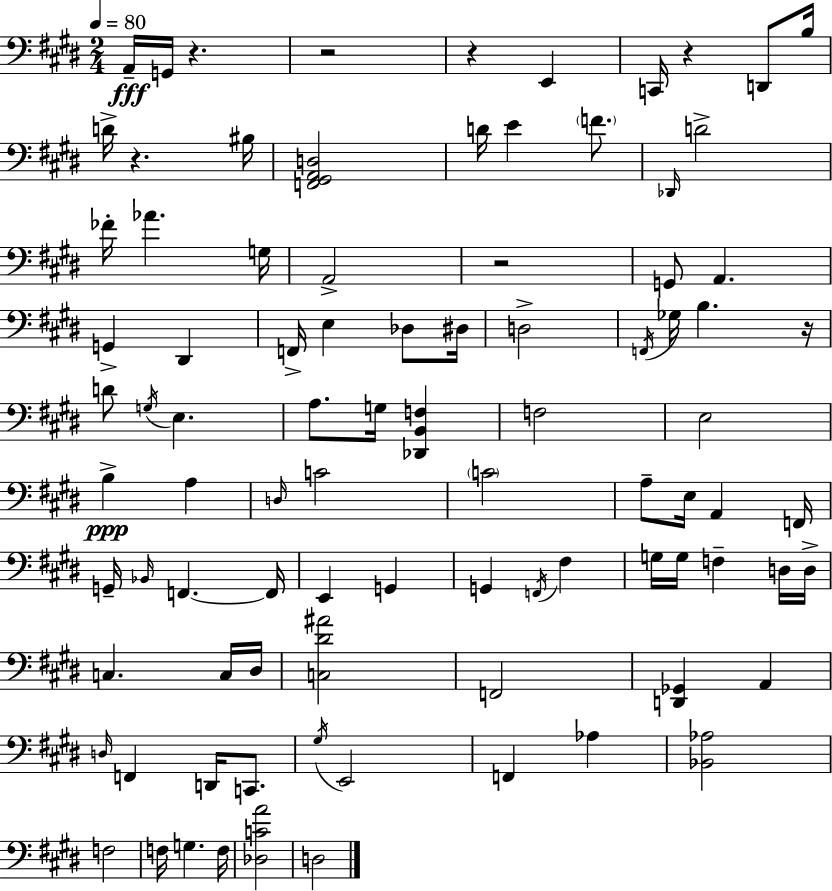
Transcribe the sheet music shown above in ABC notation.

X:1
T:
M:2/4
L:1/8
Q:1/4=80
K:E clef=bass
!fff!!tenuto!A,,/2 =G,,/2 z3 | z4 | z2 E,,2 | =C,,/2 z2 =D,, B,/2 |
!accent!=D/2 z3 ^B,/2 | [=F,,G,,A,,=D,]4 | =D/2 E2 =F3/2 | {_D,,/2} !accent!=D4 |
._F/2 _A3 =G,/2 | !accent!A,,4 | z4 | =G,, A,,3 |
!accent!=G,,2 D,,2 | !accent!=F,,/2 E,2 _D, ^D,/2 | !accent!=D,4 | {/=F,,/2} _G,/2 B,3 z/2 |
=D {/=G,/2} E,3 | A,3/2 =G,/2 [_D,,B,,=F,]2 | =F,4 | E,4 |
!ppp!!accent!B,2 A,2 | {=D,/2} =C4 | =C4 | !tenuto!A, E,/2 A,,2 =F,,/2 |
!tenuto!=G,,/2 {_B,,/2} =F,,3- =F,,/2 | E,,2 =G,,2 | =G,,2 {/=F,,/2} ^F,2 | =G,/2 =G,/2 !tenuto!=F,2 =D,/2 !accent!=D,/2 |
=C,3 =C,/2 D,/2 | [=C,D^A]4 | =F,,4 | [=D,,_G,,]2 A,,2 |
{=D,/2} =F,,2 =D,,/2 =C,,3/2 | {/G,/2} E,,4 | =F,,2 _A,2 | [_B,,_A,]4 |
=F,4 | =F,/2 =G,3 =F,/2 | [_D,=CA]4 | =D,4 |]